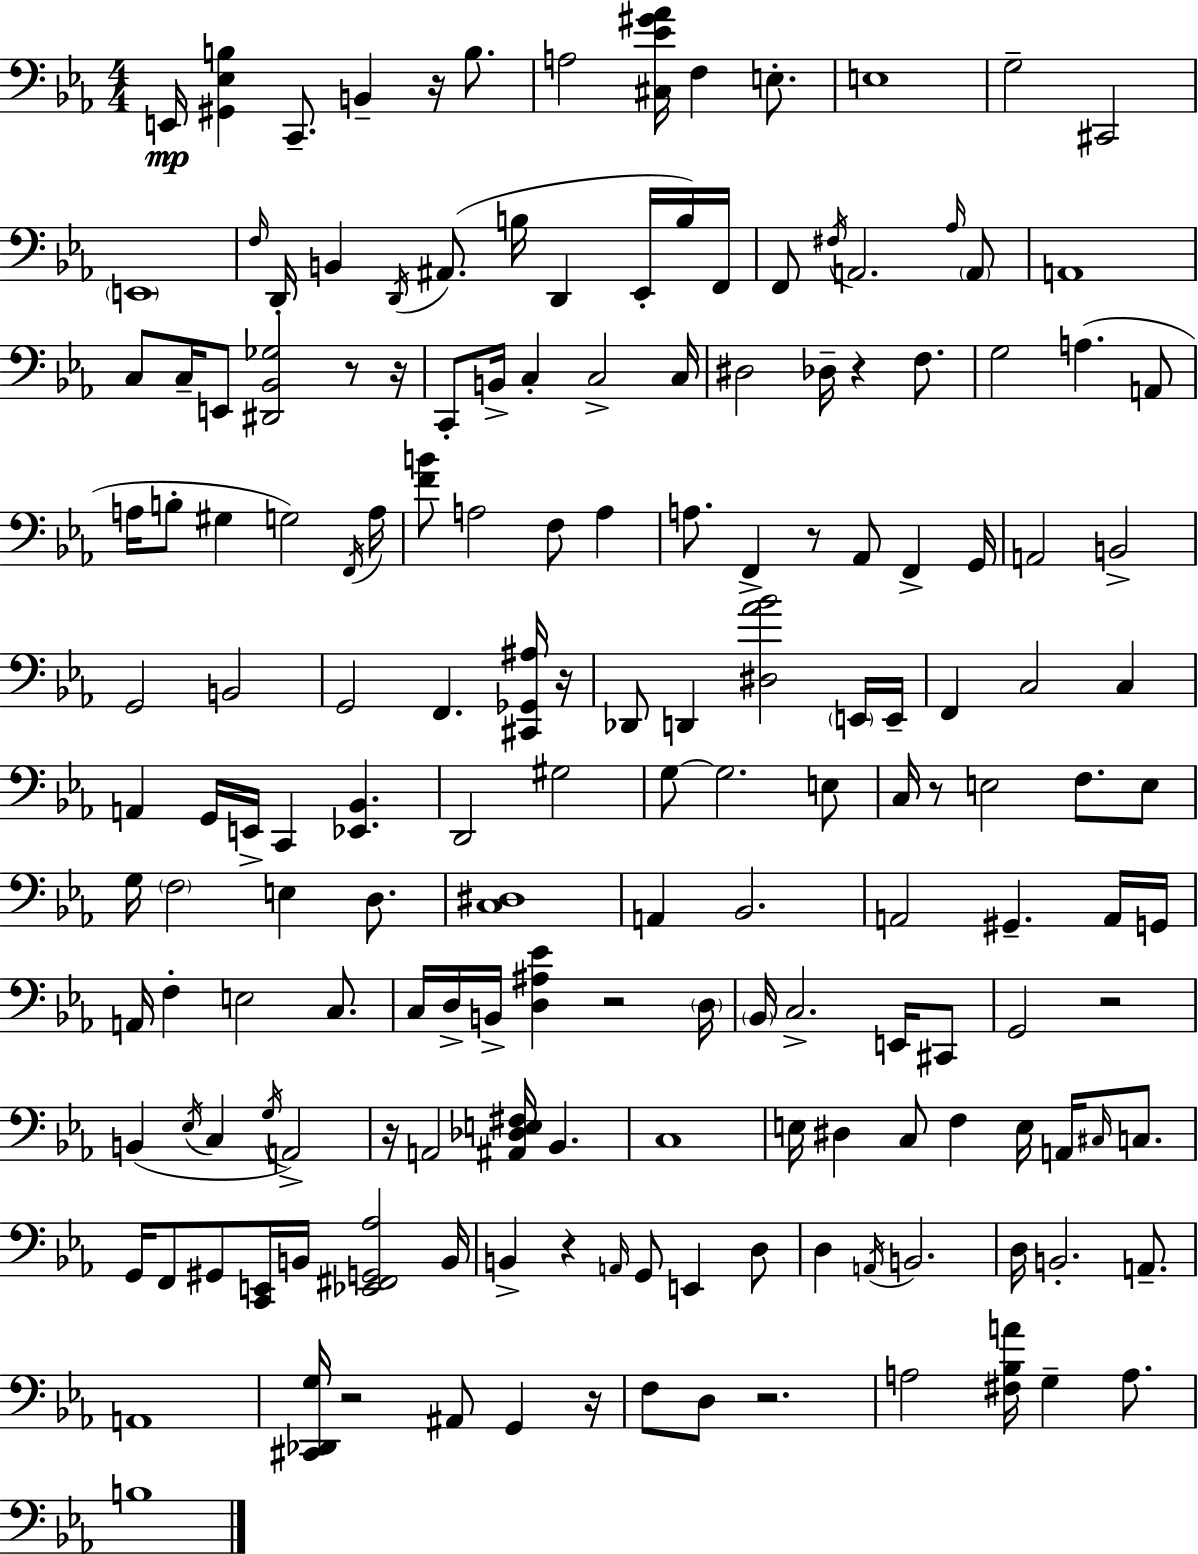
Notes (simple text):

E2/s [G#2,Eb3,B3]/q C2/e. B2/q R/s B3/e. A3/h [C#3,Eb4,G#4,Ab4]/s F3/q E3/e. E3/w G3/h C#2/h E2/w {F3/s} D2/s B2/q {D2/s} A#2/e. B3/s D2/q Eb2/s B3/s F2/s F2/e {F#3/s} A2/h. {Ab3/s} A2/e A2/w C3/e C3/s E2/e [D#2,Bb2,Gb3]/h R/e R/s C2/e B2/s C3/q C3/h C3/s D#3/h Db3/s R/q F3/e. G3/h A3/q. A2/e A3/s B3/e G#3/q G3/h {F2/s} A3/s [F4,B4]/e A3/h F3/e A3/q A3/e. F2/q R/e Ab2/e F2/q G2/s A2/h B2/h G2/h B2/h G2/h F2/q. [C#2,Gb2,A#3]/s R/s Db2/e D2/q [D#3,Ab4,Bb4]/h E2/s E2/s F2/q C3/h C3/q A2/q G2/s E2/s C2/q [Eb2,Bb2]/q. D2/h G#3/h G3/e G3/h. E3/e C3/s R/e E3/h F3/e. E3/e G3/s F3/h E3/q D3/e. [C3,D#3]/w A2/q Bb2/h. A2/h G#2/q. A2/s G2/s A2/s F3/q E3/h C3/e. C3/s D3/s B2/s [D3,A#3,Eb4]/q R/h D3/s Bb2/s C3/h. E2/s C#2/e G2/h R/h B2/q {Eb3/s} C3/q {G3/s} A2/h R/s A2/h [A#2,Db3,E3,F#3]/s Bb2/q. C3/w E3/s D#3/q C3/e F3/q E3/s A2/s {C#3/s} C3/e. G2/s F2/e G#2/e [C2,E2]/s B2/s [Eb2,F#2,G2,Ab3]/h B2/s B2/q R/q {A2/s} G2/e E2/q D3/e D3/q {A2/s} B2/h. D3/s B2/h. A2/e. A2/w [C#2,Db2,G3]/s R/h A#2/e G2/q R/s F3/e D3/e R/h. A3/h [F#3,Bb3,A4]/s G3/q A3/e. B3/w